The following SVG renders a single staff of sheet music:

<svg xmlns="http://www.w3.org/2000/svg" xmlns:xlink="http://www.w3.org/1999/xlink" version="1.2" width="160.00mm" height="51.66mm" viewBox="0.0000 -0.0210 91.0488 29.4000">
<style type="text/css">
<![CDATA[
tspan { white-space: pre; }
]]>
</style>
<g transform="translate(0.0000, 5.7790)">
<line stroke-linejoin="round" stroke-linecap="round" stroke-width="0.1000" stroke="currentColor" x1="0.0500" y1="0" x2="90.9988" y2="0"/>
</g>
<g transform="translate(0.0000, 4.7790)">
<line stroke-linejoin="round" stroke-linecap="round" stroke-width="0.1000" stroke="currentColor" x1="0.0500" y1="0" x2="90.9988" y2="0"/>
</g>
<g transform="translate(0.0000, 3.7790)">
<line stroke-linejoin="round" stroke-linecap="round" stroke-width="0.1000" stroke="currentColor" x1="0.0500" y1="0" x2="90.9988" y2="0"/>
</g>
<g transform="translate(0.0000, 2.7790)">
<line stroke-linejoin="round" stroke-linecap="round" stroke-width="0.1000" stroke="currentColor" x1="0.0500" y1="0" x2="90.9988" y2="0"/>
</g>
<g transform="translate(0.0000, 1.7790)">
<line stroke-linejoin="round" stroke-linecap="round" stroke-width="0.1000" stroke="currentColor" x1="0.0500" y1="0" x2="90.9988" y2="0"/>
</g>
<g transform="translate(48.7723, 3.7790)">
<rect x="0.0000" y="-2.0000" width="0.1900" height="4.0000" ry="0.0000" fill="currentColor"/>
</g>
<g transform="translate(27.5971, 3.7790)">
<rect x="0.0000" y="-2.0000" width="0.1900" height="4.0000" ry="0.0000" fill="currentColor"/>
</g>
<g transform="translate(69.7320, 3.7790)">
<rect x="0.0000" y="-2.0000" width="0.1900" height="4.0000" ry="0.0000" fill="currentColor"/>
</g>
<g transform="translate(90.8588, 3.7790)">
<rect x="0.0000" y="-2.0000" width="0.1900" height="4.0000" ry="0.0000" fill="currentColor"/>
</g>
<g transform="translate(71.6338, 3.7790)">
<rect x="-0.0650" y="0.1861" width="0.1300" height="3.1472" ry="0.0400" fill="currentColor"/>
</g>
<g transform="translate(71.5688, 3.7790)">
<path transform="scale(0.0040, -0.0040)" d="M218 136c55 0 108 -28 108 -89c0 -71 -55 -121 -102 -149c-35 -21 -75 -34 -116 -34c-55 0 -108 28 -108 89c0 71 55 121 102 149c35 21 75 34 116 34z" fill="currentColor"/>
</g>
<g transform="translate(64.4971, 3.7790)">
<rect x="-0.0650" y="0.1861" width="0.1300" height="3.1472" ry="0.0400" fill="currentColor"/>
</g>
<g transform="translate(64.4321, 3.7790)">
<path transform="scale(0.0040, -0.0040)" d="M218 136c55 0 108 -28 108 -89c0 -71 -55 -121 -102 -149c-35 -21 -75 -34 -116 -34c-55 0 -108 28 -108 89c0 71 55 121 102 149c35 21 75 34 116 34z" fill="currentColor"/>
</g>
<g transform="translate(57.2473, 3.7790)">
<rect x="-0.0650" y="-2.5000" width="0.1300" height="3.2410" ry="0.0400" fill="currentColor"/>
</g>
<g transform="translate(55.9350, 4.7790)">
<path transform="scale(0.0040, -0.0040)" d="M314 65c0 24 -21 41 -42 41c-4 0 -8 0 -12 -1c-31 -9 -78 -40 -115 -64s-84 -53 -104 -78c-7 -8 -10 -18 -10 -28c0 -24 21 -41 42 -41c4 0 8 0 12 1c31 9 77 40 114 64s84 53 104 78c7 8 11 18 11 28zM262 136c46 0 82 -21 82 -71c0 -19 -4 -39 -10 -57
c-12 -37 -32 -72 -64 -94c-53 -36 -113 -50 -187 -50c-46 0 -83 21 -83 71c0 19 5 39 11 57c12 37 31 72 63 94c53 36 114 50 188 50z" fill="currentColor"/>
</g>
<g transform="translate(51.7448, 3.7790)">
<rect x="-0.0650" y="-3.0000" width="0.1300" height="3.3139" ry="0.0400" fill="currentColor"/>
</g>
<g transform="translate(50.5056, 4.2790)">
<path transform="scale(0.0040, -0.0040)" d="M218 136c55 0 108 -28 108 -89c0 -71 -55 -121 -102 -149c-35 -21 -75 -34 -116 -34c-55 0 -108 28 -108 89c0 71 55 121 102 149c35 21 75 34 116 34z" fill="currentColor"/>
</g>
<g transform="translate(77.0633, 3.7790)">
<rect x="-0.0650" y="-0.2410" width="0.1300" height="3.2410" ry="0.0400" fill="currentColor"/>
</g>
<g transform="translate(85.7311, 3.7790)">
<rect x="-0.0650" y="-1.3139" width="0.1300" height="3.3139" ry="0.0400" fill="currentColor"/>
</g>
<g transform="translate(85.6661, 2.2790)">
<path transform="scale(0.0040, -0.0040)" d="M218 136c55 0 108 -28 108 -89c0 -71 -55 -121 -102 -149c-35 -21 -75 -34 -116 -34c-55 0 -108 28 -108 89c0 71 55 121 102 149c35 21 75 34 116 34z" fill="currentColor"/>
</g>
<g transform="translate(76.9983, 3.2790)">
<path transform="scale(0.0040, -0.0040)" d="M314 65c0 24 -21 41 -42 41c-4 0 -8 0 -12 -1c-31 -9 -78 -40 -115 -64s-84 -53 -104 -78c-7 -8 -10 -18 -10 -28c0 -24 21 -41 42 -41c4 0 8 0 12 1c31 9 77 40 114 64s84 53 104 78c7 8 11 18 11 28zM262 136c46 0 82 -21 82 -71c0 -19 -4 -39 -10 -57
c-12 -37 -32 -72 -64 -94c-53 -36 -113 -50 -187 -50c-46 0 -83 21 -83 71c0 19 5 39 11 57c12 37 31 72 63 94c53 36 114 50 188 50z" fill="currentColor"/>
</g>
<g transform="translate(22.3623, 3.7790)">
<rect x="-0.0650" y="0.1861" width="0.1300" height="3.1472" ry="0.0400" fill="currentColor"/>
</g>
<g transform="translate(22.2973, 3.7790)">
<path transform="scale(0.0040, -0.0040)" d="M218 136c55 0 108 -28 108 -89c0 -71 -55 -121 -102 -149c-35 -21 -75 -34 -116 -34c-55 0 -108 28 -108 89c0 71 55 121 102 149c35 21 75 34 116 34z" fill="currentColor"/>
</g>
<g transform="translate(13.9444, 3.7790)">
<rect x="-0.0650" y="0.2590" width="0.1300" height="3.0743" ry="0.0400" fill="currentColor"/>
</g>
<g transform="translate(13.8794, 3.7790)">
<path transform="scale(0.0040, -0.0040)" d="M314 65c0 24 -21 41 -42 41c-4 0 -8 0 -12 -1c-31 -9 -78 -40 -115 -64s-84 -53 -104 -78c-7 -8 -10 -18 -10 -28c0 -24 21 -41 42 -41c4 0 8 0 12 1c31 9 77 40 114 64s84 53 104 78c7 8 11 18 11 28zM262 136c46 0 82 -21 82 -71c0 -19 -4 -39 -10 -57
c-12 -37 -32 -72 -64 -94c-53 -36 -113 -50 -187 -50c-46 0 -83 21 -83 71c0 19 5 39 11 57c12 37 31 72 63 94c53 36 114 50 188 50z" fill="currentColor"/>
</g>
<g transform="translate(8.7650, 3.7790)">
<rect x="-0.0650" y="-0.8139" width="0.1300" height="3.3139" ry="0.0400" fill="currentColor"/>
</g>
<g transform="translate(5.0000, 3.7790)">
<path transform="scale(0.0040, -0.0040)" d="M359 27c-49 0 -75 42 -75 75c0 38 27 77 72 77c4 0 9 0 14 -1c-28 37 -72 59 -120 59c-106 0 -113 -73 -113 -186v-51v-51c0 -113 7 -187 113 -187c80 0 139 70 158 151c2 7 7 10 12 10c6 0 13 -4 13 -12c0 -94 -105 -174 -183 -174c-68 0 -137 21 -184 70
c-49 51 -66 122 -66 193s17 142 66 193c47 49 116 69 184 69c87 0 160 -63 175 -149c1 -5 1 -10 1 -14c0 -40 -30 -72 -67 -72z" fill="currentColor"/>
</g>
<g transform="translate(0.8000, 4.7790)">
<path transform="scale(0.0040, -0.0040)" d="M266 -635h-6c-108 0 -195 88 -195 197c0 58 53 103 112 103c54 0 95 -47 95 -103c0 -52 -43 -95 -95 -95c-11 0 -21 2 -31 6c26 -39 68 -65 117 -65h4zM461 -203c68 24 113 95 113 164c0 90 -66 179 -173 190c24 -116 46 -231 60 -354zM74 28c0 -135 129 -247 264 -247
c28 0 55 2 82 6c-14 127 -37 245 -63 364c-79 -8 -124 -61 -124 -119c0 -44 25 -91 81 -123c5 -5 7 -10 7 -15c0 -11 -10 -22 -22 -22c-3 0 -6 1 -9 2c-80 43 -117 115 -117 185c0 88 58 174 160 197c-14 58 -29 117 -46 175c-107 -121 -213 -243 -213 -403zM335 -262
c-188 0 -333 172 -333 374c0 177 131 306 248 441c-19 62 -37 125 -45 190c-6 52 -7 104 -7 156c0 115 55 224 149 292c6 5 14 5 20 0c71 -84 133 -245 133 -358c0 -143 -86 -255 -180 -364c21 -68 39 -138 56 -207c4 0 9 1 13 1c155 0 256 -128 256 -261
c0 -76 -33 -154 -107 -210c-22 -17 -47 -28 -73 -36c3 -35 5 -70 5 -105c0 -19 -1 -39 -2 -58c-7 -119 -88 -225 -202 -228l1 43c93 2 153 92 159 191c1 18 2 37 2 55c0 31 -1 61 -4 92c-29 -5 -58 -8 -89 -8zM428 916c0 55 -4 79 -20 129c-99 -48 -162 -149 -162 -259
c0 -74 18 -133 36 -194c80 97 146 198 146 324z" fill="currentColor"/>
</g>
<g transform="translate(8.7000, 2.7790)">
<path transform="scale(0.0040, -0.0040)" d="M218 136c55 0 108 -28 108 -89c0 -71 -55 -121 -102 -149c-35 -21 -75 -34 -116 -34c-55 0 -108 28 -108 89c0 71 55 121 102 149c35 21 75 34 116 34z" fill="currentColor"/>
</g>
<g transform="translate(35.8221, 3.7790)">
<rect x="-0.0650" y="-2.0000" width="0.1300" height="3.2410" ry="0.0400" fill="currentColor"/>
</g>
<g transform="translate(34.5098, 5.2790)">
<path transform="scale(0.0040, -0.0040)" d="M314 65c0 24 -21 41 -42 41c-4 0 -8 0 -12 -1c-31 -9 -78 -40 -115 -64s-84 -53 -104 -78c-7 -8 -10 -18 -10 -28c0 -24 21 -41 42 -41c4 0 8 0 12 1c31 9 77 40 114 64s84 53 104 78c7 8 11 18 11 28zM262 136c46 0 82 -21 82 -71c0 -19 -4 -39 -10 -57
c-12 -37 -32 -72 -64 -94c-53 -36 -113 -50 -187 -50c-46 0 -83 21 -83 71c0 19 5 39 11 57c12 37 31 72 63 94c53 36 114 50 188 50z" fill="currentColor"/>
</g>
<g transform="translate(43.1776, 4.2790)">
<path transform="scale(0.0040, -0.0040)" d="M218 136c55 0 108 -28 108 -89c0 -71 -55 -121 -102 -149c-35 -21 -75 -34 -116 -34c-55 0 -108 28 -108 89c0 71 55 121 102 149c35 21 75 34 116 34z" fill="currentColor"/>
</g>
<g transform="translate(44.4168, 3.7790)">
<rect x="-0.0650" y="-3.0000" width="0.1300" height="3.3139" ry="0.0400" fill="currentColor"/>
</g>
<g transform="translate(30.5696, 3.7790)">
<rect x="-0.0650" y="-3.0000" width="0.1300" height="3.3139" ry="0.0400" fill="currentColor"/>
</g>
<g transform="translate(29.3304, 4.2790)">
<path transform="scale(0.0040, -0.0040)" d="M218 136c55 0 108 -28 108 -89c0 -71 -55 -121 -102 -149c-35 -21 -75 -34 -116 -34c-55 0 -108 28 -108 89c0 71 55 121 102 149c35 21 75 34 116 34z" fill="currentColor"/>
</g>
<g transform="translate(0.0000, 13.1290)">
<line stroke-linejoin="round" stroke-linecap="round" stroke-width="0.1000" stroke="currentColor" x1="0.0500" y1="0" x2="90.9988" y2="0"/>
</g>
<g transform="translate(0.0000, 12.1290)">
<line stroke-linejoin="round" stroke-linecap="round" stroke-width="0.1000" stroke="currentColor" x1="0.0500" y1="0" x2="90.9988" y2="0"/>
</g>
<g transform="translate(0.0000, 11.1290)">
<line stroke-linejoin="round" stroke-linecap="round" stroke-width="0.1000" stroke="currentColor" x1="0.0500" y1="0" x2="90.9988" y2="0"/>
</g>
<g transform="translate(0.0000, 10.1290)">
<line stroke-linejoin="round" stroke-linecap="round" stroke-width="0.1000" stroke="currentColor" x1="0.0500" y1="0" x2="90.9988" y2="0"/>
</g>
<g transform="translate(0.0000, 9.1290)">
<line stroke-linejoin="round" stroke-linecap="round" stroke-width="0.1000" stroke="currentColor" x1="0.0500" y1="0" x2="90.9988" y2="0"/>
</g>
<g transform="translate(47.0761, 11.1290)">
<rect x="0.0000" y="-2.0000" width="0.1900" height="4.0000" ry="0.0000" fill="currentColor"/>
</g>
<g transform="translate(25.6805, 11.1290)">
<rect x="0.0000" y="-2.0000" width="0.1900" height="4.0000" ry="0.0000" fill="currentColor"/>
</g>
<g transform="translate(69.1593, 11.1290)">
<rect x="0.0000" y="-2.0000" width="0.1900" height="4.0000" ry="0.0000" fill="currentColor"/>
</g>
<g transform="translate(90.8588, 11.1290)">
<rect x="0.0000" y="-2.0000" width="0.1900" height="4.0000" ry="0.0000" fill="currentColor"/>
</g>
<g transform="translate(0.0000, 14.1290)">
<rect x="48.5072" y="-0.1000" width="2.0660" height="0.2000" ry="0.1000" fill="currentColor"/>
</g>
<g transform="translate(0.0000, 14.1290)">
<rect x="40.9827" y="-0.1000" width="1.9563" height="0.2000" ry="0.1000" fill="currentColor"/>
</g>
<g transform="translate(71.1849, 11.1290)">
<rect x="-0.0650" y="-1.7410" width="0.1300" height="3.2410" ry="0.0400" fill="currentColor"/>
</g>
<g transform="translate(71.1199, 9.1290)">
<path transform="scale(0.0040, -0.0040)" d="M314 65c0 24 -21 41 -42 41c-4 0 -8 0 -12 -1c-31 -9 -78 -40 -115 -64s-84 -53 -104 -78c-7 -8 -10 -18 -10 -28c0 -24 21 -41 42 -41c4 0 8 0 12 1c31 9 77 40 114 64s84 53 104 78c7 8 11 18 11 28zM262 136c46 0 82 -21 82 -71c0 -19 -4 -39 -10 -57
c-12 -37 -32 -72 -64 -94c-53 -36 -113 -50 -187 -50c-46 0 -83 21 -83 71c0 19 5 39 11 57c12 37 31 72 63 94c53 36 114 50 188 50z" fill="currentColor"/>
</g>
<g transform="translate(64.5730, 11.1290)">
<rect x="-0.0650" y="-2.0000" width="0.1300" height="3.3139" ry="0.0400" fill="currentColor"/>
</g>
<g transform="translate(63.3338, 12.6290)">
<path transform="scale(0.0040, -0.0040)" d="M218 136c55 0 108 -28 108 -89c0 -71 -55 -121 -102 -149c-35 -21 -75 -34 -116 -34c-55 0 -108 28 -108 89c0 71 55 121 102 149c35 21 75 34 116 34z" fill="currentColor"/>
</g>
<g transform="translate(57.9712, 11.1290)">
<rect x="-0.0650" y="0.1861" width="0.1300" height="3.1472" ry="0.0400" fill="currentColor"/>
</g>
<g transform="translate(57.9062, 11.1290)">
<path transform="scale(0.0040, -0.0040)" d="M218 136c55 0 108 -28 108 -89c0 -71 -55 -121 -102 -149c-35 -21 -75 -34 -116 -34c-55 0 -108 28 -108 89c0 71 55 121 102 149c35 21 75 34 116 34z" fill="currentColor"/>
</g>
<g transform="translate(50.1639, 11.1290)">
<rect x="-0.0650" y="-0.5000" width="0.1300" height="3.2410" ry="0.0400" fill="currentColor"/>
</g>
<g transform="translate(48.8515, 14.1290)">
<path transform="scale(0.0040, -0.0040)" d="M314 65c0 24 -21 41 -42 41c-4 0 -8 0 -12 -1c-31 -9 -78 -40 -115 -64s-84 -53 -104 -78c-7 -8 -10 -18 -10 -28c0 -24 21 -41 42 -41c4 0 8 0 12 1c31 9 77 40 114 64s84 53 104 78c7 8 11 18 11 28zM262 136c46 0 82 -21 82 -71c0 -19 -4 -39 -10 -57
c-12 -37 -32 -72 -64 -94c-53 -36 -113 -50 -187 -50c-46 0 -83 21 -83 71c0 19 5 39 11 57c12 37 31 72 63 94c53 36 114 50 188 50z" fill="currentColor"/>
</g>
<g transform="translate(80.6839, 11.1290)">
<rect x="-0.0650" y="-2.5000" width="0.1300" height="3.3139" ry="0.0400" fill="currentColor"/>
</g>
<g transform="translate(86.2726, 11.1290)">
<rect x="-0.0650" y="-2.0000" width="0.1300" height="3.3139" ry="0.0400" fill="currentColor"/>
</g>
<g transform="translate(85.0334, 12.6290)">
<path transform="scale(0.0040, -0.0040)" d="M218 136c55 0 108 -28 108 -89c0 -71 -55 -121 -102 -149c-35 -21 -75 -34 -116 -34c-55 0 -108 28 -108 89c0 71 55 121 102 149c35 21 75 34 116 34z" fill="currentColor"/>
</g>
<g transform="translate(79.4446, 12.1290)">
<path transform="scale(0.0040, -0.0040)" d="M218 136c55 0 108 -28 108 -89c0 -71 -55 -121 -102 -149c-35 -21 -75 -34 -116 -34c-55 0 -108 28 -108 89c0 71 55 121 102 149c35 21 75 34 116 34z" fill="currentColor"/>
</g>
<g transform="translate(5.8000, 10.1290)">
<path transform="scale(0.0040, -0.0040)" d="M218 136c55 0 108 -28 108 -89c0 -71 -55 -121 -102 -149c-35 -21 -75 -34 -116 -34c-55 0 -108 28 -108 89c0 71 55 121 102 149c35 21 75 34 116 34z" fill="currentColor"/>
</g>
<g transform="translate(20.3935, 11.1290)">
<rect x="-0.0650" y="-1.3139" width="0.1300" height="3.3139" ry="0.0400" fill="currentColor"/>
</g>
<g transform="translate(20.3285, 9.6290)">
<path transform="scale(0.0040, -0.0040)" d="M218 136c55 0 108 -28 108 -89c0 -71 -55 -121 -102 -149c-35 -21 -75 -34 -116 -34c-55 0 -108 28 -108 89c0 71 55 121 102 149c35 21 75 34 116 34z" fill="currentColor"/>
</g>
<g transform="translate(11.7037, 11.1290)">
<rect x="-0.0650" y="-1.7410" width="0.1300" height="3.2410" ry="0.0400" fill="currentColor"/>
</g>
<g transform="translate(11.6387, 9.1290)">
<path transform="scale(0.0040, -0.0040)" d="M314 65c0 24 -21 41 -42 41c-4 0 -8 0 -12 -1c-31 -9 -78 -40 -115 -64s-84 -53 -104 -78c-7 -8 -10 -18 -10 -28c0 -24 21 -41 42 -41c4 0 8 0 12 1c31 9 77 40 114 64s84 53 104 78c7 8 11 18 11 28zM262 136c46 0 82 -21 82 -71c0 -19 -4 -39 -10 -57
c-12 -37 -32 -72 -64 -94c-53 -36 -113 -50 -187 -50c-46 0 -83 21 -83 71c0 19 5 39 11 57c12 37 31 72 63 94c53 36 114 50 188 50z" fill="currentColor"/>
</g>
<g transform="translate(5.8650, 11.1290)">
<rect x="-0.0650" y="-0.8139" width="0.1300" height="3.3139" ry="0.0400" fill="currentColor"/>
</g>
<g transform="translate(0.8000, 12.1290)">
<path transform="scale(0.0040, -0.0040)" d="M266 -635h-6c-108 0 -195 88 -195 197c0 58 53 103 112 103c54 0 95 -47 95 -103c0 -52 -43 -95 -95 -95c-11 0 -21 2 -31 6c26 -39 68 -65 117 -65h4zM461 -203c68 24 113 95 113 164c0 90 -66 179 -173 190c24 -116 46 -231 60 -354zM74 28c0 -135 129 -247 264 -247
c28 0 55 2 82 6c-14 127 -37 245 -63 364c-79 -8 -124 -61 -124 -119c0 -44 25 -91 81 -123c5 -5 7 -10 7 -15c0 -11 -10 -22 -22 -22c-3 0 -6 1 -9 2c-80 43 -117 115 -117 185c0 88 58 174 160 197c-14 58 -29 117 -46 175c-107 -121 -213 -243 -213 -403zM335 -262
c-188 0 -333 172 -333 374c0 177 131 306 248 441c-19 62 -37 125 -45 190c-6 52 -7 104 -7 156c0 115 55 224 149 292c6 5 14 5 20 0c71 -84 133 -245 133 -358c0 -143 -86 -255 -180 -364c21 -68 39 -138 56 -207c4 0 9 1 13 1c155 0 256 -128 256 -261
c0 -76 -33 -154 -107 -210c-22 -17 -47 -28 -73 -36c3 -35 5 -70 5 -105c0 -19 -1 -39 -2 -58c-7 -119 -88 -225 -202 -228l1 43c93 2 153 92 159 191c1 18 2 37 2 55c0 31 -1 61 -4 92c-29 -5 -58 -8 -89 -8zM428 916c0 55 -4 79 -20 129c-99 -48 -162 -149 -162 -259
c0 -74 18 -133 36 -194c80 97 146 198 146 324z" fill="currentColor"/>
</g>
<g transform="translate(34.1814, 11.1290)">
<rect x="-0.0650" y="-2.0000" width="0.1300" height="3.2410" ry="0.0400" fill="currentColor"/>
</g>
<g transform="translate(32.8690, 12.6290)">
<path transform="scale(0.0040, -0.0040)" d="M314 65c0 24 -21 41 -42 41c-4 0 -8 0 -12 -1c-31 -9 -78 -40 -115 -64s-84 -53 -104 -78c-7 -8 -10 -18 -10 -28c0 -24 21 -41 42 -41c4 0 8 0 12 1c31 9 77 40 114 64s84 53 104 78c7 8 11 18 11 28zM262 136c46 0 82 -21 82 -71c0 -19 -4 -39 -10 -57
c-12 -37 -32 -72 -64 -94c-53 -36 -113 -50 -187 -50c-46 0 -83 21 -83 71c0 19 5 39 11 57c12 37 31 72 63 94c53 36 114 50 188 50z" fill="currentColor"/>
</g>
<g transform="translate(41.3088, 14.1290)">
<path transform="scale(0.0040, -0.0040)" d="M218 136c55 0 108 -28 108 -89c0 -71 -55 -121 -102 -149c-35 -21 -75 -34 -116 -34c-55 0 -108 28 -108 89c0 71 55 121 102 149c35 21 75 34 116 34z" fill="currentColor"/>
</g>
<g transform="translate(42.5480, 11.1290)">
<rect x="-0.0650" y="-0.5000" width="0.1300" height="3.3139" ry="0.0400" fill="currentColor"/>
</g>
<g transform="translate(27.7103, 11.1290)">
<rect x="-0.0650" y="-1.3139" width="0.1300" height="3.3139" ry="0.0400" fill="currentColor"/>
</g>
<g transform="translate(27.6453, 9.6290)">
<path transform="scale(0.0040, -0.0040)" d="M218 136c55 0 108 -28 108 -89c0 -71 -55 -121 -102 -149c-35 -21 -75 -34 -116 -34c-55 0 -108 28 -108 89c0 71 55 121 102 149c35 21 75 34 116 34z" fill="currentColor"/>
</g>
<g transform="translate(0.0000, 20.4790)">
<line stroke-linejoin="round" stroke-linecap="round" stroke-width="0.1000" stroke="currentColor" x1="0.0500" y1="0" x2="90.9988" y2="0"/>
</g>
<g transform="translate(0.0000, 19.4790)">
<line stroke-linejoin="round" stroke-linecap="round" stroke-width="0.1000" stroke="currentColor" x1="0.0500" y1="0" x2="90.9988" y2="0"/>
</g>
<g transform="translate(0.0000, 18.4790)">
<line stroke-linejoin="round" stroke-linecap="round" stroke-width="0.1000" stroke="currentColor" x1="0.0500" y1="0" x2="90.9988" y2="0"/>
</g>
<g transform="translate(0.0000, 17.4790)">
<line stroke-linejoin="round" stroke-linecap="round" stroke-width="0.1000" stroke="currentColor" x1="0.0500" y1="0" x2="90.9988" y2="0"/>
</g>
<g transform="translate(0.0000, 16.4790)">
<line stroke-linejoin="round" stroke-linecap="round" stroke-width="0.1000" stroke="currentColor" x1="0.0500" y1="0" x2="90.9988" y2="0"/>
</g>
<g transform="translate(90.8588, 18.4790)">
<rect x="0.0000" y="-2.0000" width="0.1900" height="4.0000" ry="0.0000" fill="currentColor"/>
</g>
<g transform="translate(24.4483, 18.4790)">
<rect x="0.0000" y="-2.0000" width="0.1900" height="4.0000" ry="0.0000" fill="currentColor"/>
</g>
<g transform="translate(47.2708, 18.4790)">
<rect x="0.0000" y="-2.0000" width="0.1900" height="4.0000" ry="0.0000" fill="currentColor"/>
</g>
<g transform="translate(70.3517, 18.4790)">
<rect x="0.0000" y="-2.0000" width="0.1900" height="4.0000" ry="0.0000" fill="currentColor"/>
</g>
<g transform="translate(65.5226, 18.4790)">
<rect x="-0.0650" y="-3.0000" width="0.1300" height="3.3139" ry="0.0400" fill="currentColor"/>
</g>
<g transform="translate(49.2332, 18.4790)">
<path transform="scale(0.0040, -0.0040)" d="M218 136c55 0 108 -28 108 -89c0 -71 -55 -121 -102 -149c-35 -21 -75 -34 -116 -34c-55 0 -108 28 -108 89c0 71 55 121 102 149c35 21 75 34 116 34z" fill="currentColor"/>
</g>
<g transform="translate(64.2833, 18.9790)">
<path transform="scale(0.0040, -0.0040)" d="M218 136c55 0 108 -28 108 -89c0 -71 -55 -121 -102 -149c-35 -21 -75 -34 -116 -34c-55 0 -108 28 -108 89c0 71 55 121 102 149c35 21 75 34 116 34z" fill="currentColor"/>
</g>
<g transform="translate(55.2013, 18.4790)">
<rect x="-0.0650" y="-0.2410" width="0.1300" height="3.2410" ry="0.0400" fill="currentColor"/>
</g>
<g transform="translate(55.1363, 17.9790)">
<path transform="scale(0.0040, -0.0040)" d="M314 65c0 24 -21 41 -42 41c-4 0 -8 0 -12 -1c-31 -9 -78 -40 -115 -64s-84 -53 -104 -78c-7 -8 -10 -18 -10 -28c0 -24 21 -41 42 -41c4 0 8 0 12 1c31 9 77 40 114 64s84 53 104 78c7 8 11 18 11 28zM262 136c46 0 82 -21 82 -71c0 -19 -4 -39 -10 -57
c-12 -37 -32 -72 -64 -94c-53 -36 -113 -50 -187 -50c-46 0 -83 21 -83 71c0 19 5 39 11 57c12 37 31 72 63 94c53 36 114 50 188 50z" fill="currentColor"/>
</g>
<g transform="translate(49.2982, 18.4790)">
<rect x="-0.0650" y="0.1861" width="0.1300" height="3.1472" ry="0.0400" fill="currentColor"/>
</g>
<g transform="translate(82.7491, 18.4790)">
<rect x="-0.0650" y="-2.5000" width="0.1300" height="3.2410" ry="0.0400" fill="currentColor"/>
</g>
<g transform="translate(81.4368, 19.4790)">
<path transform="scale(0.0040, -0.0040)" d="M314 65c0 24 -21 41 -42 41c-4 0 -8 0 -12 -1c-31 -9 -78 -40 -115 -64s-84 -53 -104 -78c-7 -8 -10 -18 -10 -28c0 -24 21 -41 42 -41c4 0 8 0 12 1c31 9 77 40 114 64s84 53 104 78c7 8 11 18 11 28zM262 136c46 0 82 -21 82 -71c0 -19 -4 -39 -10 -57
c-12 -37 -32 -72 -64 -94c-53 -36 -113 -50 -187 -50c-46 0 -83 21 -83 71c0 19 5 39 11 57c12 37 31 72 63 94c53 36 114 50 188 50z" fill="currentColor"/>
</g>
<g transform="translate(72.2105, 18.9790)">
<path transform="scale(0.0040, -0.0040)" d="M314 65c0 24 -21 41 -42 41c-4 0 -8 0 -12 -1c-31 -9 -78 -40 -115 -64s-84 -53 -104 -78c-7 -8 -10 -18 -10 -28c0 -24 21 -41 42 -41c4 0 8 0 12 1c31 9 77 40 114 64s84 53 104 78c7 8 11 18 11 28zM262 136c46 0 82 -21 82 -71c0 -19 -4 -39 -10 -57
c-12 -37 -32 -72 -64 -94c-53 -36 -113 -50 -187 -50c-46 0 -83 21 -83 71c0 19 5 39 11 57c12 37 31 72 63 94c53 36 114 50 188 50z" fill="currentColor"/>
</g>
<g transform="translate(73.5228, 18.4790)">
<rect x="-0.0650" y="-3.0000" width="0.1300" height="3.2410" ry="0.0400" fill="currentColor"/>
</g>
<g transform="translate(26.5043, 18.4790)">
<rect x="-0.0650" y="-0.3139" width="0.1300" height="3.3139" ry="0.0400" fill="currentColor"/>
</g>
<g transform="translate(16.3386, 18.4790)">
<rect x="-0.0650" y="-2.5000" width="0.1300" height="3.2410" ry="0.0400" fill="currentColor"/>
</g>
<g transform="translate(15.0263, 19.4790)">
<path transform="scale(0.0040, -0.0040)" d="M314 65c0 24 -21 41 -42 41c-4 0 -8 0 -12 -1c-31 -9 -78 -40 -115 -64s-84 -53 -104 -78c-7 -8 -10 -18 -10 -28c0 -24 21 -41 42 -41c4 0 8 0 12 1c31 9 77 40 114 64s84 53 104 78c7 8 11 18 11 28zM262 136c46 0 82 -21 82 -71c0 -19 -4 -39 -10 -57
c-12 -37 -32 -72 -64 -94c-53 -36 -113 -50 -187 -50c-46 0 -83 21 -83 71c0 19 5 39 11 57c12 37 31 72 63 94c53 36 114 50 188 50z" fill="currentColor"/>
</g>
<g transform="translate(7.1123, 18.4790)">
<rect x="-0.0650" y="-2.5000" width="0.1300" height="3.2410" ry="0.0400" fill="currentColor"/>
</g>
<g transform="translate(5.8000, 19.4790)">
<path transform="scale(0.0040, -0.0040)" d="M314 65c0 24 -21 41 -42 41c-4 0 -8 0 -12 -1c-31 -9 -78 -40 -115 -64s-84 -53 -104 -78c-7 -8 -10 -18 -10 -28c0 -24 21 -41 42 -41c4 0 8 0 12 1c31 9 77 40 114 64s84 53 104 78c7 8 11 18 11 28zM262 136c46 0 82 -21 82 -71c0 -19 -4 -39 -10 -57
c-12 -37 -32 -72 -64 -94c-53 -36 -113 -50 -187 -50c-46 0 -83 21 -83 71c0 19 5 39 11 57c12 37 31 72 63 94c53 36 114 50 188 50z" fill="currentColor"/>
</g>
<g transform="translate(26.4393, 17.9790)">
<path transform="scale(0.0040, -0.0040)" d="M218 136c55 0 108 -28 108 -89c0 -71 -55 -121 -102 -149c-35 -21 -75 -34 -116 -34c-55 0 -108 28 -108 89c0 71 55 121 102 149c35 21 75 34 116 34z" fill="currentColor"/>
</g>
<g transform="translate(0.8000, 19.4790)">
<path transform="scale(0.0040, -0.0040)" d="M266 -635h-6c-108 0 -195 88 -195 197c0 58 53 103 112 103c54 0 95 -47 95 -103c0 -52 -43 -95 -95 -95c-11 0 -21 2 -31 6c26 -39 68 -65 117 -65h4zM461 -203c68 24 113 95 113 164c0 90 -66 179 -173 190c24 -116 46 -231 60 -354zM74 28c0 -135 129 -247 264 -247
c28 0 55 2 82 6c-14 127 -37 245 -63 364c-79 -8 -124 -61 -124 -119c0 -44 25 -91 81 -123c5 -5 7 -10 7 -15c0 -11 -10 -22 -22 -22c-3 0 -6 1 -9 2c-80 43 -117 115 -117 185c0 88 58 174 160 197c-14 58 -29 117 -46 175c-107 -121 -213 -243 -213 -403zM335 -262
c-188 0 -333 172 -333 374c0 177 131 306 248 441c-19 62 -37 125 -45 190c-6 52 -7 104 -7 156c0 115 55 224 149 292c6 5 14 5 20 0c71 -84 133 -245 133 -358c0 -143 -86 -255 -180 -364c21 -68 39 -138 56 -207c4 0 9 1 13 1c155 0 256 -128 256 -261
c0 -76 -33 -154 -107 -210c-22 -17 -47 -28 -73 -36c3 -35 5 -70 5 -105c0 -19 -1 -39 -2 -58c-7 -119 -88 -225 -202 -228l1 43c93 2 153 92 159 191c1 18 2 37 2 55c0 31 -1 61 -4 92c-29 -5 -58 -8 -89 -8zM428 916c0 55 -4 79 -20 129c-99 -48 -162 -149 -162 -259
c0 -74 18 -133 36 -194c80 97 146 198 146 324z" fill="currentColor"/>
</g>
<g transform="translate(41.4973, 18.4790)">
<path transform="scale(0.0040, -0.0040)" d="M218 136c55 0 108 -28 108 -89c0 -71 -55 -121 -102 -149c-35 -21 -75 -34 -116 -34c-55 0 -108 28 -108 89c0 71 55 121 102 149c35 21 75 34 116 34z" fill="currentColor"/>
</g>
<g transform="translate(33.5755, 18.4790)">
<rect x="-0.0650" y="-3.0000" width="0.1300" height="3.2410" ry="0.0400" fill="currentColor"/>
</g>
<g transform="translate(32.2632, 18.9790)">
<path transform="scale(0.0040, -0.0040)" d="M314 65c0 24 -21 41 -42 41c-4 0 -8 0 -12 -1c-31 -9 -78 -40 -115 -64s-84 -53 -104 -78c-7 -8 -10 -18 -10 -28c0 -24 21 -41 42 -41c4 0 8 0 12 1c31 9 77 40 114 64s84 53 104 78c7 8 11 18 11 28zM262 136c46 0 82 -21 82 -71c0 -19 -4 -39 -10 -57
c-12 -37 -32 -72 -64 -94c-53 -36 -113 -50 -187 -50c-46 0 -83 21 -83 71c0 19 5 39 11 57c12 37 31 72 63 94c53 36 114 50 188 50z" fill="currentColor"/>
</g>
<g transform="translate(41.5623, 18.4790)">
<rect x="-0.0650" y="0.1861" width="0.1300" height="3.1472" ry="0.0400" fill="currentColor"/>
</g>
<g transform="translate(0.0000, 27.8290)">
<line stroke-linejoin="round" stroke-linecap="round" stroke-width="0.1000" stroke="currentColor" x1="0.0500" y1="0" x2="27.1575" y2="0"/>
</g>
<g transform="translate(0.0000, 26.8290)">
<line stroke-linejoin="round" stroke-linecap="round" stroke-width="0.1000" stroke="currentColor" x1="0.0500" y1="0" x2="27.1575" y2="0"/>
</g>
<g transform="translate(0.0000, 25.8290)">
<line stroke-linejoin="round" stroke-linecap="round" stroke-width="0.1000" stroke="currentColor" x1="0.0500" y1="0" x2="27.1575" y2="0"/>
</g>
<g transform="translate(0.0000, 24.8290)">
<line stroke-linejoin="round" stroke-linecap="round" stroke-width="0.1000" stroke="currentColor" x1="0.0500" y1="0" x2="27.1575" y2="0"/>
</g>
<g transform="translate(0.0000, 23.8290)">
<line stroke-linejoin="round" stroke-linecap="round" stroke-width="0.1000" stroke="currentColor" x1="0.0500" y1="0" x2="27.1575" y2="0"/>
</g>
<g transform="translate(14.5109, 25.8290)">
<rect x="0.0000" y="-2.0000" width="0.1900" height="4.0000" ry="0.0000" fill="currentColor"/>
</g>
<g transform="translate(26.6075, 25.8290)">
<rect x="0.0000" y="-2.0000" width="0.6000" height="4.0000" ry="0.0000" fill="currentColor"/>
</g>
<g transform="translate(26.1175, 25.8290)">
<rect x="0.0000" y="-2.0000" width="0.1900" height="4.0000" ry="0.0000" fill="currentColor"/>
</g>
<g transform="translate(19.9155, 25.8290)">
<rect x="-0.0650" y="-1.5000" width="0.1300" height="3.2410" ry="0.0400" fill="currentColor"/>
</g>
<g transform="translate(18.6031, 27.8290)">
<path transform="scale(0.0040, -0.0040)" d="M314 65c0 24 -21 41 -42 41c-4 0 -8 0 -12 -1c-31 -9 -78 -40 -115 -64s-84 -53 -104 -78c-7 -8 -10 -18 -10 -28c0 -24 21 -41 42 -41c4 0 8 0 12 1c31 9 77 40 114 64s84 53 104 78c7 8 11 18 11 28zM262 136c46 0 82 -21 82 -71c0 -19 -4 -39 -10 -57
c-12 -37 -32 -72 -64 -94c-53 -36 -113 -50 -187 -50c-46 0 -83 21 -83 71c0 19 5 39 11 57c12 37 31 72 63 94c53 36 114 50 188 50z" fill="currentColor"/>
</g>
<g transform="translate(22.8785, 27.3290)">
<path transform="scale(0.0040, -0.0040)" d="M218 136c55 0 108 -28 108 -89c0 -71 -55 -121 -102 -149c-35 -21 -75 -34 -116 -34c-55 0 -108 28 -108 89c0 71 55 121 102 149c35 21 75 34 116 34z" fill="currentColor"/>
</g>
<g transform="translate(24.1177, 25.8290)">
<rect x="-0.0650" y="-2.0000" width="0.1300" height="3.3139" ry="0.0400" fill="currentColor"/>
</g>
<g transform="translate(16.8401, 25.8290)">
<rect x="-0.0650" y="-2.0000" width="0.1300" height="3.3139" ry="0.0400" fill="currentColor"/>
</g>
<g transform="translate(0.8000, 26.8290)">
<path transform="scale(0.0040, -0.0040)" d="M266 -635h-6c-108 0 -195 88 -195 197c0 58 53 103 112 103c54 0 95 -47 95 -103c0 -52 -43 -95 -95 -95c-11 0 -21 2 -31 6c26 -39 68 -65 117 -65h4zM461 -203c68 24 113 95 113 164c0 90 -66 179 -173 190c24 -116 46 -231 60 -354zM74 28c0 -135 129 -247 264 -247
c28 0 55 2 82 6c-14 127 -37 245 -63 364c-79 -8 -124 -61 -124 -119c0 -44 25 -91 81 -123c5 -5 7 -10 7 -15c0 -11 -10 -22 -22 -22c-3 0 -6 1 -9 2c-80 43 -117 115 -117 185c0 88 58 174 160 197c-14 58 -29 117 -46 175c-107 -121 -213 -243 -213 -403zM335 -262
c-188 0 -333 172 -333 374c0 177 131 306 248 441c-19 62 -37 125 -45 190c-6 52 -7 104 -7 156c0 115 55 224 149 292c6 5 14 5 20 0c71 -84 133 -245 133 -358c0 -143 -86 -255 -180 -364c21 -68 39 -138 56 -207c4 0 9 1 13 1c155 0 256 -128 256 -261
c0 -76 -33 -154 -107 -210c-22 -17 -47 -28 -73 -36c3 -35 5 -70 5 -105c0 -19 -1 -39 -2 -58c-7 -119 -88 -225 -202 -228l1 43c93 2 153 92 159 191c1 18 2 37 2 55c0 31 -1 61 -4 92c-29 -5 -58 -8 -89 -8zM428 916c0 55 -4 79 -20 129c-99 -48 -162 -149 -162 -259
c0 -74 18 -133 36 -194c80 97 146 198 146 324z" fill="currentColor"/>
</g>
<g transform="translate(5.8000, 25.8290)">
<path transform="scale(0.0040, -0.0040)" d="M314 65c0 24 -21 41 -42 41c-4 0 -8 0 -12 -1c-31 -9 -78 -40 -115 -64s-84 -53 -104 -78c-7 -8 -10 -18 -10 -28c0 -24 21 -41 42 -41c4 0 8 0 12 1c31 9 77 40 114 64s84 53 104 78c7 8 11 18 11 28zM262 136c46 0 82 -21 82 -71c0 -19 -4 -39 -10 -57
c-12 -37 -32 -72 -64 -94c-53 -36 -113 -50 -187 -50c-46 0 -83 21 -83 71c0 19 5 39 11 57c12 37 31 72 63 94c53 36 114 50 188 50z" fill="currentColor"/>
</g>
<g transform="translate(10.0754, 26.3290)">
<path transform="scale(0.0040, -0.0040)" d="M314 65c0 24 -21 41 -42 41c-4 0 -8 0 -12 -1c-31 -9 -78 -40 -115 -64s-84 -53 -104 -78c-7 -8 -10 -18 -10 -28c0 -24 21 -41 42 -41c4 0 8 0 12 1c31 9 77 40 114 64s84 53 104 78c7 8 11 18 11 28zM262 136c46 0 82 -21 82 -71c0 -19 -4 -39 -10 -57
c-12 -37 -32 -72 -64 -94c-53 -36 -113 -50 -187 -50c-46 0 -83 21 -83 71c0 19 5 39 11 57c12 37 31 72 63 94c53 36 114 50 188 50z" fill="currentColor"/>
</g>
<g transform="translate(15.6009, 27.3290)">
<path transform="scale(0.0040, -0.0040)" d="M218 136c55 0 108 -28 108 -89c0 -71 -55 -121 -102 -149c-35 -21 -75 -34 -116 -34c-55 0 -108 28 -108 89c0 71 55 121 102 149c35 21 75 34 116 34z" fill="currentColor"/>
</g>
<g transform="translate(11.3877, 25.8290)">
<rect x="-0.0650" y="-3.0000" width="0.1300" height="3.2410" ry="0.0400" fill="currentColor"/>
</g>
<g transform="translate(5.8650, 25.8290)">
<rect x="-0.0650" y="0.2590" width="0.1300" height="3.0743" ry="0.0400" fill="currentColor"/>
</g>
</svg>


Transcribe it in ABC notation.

X:1
T:
M:C
L:1/8
K:C
d2 B4 B2 | A2 F4 A2 | A2 G4 B2 | B2 c4 e2 |
d2 f4 e2 | e2 F4 C2 | C4 B2 F2 | f4 G2 F2 |
G4 G4 | c2 A4 B2 | B2 c4 A2 | A4 G4 |
B4 A4 | F2 E4 F2 |]